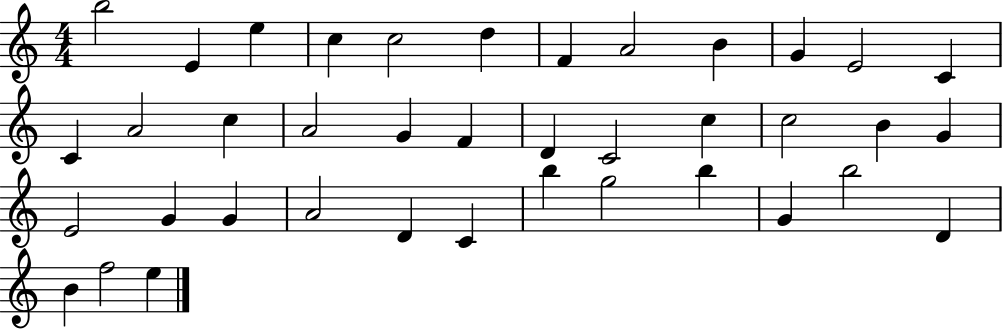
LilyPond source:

{
  \clef treble
  \numericTimeSignature
  \time 4/4
  \key c \major
  b''2 e'4 e''4 | c''4 c''2 d''4 | f'4 a'2 b'4 | g'4 e'2 c'4 | \break c'4 a'2 c''4 | a'2 g'4 f'4 | d'4 c'2 c''4 | c''2 b'4 g'4 | \break e'2 g'4 g'4 | a'2 d'4 c'4 | b''4 g''2 b''4 | g'4 b''2 d'4 | \break b'4 f''2 e''4 | \bar "|."
}